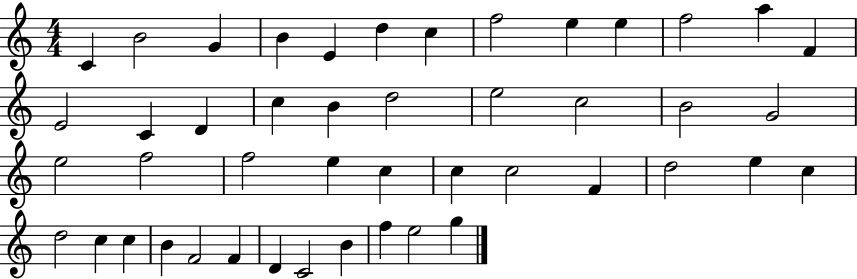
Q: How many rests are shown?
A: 0